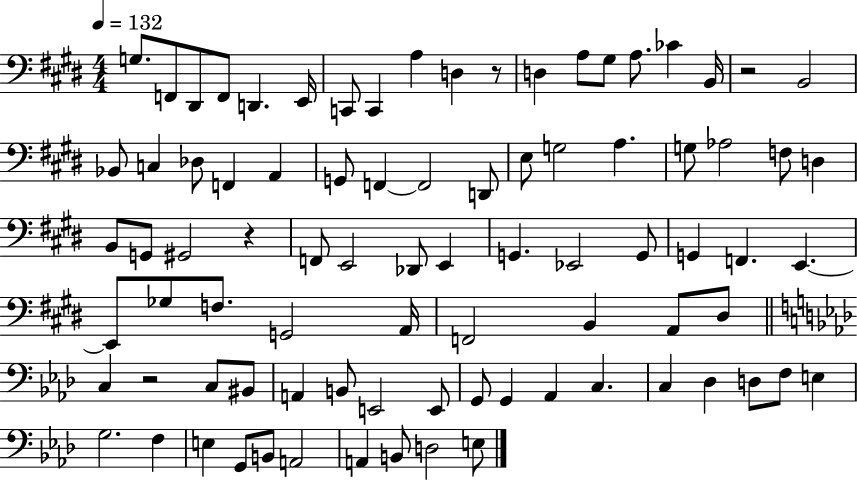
{
  \clef bass
  \numericTimeSignature
  \time 4/4
  \key e \major
  \tempo 4 = 132
  g8. f,8 dis,8 f,8 d,4. e,16 | c,8 c,4 a4 d4 r8 | d4 a8 gis8 a8. ces'4 b,16 | r2 b,2 | \break bes,8 c4 des8 f,4 a,4 | g,8 f,4~ f,2 d,8 | e8 g2 a4. | g8 aes2 f8 d4 | \break b,8 g,8 gis,2 r4 | f,8 e,2 des,8 e,4 | g,4. ees,2 g,8 | g,4 f,4. e,4.~ | \break e,8 ges8 f8. g,2 a,16 | f,2 b,4 a,8 dis8 | \bar "||" \break \key f \minor c4 r2 c8 bis,8 | a,4 b,8 e,2 e,8 | g,8 g,4 aes,4 c4. | c4 des4 d8 f8 e4 | \break g2. f4 | e4 g,8 b,8 a,2 | a,4 b,8 d2 e8 | \bar "|."
}